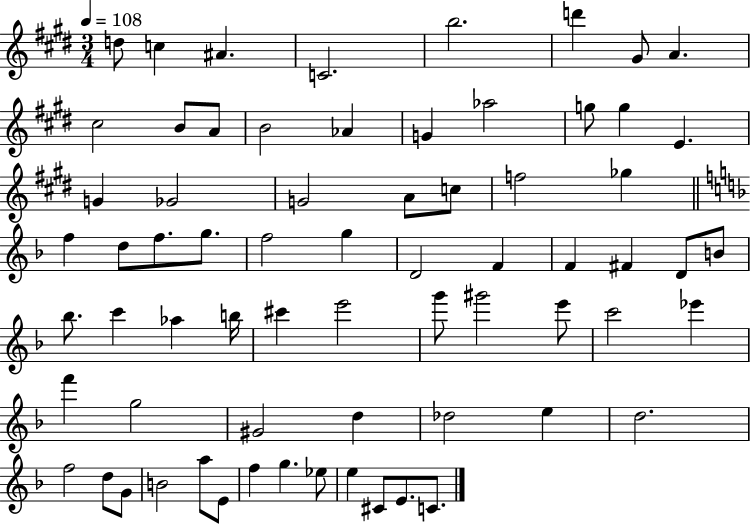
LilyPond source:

{
  \clef treble
  \numericTimeSignature
  \time 3/4
  \key e \major
  \tempo 4 = 108
  d''8 c''4 ais'4. | c'2. | b''2. | d'''4 gis'8 a'4. | \break cis''2 b'8 a'8 | b'2 aes'4 | g'4 aes''2 | g''8 g''4 e'4. | \break g'4 ges'2 | g'2 a'8 c''8 | f''2 ges''4 | \bar "||" \break \key f \major f''4 d''8 f''8. g''8. | f''2 g''4 | d'2 f'4 | f'4 fis'4 d'8 b'8 | \break bes''8. c'''4 aes''4 b''16 | cis'''4 e'''2 | g'''8 gis'''2 e'''8 | c'''2 ees'''4 | \break f'''4 g''2 | gis'2 d''4 | des''2 e''4 | d''2. | \break f''2 d''8 g'8 | b'2 a''8 e'8 | f''4 g''4. ees''8 | e''4 cis'8 e'8. c'8. | \break \bar "|."
}